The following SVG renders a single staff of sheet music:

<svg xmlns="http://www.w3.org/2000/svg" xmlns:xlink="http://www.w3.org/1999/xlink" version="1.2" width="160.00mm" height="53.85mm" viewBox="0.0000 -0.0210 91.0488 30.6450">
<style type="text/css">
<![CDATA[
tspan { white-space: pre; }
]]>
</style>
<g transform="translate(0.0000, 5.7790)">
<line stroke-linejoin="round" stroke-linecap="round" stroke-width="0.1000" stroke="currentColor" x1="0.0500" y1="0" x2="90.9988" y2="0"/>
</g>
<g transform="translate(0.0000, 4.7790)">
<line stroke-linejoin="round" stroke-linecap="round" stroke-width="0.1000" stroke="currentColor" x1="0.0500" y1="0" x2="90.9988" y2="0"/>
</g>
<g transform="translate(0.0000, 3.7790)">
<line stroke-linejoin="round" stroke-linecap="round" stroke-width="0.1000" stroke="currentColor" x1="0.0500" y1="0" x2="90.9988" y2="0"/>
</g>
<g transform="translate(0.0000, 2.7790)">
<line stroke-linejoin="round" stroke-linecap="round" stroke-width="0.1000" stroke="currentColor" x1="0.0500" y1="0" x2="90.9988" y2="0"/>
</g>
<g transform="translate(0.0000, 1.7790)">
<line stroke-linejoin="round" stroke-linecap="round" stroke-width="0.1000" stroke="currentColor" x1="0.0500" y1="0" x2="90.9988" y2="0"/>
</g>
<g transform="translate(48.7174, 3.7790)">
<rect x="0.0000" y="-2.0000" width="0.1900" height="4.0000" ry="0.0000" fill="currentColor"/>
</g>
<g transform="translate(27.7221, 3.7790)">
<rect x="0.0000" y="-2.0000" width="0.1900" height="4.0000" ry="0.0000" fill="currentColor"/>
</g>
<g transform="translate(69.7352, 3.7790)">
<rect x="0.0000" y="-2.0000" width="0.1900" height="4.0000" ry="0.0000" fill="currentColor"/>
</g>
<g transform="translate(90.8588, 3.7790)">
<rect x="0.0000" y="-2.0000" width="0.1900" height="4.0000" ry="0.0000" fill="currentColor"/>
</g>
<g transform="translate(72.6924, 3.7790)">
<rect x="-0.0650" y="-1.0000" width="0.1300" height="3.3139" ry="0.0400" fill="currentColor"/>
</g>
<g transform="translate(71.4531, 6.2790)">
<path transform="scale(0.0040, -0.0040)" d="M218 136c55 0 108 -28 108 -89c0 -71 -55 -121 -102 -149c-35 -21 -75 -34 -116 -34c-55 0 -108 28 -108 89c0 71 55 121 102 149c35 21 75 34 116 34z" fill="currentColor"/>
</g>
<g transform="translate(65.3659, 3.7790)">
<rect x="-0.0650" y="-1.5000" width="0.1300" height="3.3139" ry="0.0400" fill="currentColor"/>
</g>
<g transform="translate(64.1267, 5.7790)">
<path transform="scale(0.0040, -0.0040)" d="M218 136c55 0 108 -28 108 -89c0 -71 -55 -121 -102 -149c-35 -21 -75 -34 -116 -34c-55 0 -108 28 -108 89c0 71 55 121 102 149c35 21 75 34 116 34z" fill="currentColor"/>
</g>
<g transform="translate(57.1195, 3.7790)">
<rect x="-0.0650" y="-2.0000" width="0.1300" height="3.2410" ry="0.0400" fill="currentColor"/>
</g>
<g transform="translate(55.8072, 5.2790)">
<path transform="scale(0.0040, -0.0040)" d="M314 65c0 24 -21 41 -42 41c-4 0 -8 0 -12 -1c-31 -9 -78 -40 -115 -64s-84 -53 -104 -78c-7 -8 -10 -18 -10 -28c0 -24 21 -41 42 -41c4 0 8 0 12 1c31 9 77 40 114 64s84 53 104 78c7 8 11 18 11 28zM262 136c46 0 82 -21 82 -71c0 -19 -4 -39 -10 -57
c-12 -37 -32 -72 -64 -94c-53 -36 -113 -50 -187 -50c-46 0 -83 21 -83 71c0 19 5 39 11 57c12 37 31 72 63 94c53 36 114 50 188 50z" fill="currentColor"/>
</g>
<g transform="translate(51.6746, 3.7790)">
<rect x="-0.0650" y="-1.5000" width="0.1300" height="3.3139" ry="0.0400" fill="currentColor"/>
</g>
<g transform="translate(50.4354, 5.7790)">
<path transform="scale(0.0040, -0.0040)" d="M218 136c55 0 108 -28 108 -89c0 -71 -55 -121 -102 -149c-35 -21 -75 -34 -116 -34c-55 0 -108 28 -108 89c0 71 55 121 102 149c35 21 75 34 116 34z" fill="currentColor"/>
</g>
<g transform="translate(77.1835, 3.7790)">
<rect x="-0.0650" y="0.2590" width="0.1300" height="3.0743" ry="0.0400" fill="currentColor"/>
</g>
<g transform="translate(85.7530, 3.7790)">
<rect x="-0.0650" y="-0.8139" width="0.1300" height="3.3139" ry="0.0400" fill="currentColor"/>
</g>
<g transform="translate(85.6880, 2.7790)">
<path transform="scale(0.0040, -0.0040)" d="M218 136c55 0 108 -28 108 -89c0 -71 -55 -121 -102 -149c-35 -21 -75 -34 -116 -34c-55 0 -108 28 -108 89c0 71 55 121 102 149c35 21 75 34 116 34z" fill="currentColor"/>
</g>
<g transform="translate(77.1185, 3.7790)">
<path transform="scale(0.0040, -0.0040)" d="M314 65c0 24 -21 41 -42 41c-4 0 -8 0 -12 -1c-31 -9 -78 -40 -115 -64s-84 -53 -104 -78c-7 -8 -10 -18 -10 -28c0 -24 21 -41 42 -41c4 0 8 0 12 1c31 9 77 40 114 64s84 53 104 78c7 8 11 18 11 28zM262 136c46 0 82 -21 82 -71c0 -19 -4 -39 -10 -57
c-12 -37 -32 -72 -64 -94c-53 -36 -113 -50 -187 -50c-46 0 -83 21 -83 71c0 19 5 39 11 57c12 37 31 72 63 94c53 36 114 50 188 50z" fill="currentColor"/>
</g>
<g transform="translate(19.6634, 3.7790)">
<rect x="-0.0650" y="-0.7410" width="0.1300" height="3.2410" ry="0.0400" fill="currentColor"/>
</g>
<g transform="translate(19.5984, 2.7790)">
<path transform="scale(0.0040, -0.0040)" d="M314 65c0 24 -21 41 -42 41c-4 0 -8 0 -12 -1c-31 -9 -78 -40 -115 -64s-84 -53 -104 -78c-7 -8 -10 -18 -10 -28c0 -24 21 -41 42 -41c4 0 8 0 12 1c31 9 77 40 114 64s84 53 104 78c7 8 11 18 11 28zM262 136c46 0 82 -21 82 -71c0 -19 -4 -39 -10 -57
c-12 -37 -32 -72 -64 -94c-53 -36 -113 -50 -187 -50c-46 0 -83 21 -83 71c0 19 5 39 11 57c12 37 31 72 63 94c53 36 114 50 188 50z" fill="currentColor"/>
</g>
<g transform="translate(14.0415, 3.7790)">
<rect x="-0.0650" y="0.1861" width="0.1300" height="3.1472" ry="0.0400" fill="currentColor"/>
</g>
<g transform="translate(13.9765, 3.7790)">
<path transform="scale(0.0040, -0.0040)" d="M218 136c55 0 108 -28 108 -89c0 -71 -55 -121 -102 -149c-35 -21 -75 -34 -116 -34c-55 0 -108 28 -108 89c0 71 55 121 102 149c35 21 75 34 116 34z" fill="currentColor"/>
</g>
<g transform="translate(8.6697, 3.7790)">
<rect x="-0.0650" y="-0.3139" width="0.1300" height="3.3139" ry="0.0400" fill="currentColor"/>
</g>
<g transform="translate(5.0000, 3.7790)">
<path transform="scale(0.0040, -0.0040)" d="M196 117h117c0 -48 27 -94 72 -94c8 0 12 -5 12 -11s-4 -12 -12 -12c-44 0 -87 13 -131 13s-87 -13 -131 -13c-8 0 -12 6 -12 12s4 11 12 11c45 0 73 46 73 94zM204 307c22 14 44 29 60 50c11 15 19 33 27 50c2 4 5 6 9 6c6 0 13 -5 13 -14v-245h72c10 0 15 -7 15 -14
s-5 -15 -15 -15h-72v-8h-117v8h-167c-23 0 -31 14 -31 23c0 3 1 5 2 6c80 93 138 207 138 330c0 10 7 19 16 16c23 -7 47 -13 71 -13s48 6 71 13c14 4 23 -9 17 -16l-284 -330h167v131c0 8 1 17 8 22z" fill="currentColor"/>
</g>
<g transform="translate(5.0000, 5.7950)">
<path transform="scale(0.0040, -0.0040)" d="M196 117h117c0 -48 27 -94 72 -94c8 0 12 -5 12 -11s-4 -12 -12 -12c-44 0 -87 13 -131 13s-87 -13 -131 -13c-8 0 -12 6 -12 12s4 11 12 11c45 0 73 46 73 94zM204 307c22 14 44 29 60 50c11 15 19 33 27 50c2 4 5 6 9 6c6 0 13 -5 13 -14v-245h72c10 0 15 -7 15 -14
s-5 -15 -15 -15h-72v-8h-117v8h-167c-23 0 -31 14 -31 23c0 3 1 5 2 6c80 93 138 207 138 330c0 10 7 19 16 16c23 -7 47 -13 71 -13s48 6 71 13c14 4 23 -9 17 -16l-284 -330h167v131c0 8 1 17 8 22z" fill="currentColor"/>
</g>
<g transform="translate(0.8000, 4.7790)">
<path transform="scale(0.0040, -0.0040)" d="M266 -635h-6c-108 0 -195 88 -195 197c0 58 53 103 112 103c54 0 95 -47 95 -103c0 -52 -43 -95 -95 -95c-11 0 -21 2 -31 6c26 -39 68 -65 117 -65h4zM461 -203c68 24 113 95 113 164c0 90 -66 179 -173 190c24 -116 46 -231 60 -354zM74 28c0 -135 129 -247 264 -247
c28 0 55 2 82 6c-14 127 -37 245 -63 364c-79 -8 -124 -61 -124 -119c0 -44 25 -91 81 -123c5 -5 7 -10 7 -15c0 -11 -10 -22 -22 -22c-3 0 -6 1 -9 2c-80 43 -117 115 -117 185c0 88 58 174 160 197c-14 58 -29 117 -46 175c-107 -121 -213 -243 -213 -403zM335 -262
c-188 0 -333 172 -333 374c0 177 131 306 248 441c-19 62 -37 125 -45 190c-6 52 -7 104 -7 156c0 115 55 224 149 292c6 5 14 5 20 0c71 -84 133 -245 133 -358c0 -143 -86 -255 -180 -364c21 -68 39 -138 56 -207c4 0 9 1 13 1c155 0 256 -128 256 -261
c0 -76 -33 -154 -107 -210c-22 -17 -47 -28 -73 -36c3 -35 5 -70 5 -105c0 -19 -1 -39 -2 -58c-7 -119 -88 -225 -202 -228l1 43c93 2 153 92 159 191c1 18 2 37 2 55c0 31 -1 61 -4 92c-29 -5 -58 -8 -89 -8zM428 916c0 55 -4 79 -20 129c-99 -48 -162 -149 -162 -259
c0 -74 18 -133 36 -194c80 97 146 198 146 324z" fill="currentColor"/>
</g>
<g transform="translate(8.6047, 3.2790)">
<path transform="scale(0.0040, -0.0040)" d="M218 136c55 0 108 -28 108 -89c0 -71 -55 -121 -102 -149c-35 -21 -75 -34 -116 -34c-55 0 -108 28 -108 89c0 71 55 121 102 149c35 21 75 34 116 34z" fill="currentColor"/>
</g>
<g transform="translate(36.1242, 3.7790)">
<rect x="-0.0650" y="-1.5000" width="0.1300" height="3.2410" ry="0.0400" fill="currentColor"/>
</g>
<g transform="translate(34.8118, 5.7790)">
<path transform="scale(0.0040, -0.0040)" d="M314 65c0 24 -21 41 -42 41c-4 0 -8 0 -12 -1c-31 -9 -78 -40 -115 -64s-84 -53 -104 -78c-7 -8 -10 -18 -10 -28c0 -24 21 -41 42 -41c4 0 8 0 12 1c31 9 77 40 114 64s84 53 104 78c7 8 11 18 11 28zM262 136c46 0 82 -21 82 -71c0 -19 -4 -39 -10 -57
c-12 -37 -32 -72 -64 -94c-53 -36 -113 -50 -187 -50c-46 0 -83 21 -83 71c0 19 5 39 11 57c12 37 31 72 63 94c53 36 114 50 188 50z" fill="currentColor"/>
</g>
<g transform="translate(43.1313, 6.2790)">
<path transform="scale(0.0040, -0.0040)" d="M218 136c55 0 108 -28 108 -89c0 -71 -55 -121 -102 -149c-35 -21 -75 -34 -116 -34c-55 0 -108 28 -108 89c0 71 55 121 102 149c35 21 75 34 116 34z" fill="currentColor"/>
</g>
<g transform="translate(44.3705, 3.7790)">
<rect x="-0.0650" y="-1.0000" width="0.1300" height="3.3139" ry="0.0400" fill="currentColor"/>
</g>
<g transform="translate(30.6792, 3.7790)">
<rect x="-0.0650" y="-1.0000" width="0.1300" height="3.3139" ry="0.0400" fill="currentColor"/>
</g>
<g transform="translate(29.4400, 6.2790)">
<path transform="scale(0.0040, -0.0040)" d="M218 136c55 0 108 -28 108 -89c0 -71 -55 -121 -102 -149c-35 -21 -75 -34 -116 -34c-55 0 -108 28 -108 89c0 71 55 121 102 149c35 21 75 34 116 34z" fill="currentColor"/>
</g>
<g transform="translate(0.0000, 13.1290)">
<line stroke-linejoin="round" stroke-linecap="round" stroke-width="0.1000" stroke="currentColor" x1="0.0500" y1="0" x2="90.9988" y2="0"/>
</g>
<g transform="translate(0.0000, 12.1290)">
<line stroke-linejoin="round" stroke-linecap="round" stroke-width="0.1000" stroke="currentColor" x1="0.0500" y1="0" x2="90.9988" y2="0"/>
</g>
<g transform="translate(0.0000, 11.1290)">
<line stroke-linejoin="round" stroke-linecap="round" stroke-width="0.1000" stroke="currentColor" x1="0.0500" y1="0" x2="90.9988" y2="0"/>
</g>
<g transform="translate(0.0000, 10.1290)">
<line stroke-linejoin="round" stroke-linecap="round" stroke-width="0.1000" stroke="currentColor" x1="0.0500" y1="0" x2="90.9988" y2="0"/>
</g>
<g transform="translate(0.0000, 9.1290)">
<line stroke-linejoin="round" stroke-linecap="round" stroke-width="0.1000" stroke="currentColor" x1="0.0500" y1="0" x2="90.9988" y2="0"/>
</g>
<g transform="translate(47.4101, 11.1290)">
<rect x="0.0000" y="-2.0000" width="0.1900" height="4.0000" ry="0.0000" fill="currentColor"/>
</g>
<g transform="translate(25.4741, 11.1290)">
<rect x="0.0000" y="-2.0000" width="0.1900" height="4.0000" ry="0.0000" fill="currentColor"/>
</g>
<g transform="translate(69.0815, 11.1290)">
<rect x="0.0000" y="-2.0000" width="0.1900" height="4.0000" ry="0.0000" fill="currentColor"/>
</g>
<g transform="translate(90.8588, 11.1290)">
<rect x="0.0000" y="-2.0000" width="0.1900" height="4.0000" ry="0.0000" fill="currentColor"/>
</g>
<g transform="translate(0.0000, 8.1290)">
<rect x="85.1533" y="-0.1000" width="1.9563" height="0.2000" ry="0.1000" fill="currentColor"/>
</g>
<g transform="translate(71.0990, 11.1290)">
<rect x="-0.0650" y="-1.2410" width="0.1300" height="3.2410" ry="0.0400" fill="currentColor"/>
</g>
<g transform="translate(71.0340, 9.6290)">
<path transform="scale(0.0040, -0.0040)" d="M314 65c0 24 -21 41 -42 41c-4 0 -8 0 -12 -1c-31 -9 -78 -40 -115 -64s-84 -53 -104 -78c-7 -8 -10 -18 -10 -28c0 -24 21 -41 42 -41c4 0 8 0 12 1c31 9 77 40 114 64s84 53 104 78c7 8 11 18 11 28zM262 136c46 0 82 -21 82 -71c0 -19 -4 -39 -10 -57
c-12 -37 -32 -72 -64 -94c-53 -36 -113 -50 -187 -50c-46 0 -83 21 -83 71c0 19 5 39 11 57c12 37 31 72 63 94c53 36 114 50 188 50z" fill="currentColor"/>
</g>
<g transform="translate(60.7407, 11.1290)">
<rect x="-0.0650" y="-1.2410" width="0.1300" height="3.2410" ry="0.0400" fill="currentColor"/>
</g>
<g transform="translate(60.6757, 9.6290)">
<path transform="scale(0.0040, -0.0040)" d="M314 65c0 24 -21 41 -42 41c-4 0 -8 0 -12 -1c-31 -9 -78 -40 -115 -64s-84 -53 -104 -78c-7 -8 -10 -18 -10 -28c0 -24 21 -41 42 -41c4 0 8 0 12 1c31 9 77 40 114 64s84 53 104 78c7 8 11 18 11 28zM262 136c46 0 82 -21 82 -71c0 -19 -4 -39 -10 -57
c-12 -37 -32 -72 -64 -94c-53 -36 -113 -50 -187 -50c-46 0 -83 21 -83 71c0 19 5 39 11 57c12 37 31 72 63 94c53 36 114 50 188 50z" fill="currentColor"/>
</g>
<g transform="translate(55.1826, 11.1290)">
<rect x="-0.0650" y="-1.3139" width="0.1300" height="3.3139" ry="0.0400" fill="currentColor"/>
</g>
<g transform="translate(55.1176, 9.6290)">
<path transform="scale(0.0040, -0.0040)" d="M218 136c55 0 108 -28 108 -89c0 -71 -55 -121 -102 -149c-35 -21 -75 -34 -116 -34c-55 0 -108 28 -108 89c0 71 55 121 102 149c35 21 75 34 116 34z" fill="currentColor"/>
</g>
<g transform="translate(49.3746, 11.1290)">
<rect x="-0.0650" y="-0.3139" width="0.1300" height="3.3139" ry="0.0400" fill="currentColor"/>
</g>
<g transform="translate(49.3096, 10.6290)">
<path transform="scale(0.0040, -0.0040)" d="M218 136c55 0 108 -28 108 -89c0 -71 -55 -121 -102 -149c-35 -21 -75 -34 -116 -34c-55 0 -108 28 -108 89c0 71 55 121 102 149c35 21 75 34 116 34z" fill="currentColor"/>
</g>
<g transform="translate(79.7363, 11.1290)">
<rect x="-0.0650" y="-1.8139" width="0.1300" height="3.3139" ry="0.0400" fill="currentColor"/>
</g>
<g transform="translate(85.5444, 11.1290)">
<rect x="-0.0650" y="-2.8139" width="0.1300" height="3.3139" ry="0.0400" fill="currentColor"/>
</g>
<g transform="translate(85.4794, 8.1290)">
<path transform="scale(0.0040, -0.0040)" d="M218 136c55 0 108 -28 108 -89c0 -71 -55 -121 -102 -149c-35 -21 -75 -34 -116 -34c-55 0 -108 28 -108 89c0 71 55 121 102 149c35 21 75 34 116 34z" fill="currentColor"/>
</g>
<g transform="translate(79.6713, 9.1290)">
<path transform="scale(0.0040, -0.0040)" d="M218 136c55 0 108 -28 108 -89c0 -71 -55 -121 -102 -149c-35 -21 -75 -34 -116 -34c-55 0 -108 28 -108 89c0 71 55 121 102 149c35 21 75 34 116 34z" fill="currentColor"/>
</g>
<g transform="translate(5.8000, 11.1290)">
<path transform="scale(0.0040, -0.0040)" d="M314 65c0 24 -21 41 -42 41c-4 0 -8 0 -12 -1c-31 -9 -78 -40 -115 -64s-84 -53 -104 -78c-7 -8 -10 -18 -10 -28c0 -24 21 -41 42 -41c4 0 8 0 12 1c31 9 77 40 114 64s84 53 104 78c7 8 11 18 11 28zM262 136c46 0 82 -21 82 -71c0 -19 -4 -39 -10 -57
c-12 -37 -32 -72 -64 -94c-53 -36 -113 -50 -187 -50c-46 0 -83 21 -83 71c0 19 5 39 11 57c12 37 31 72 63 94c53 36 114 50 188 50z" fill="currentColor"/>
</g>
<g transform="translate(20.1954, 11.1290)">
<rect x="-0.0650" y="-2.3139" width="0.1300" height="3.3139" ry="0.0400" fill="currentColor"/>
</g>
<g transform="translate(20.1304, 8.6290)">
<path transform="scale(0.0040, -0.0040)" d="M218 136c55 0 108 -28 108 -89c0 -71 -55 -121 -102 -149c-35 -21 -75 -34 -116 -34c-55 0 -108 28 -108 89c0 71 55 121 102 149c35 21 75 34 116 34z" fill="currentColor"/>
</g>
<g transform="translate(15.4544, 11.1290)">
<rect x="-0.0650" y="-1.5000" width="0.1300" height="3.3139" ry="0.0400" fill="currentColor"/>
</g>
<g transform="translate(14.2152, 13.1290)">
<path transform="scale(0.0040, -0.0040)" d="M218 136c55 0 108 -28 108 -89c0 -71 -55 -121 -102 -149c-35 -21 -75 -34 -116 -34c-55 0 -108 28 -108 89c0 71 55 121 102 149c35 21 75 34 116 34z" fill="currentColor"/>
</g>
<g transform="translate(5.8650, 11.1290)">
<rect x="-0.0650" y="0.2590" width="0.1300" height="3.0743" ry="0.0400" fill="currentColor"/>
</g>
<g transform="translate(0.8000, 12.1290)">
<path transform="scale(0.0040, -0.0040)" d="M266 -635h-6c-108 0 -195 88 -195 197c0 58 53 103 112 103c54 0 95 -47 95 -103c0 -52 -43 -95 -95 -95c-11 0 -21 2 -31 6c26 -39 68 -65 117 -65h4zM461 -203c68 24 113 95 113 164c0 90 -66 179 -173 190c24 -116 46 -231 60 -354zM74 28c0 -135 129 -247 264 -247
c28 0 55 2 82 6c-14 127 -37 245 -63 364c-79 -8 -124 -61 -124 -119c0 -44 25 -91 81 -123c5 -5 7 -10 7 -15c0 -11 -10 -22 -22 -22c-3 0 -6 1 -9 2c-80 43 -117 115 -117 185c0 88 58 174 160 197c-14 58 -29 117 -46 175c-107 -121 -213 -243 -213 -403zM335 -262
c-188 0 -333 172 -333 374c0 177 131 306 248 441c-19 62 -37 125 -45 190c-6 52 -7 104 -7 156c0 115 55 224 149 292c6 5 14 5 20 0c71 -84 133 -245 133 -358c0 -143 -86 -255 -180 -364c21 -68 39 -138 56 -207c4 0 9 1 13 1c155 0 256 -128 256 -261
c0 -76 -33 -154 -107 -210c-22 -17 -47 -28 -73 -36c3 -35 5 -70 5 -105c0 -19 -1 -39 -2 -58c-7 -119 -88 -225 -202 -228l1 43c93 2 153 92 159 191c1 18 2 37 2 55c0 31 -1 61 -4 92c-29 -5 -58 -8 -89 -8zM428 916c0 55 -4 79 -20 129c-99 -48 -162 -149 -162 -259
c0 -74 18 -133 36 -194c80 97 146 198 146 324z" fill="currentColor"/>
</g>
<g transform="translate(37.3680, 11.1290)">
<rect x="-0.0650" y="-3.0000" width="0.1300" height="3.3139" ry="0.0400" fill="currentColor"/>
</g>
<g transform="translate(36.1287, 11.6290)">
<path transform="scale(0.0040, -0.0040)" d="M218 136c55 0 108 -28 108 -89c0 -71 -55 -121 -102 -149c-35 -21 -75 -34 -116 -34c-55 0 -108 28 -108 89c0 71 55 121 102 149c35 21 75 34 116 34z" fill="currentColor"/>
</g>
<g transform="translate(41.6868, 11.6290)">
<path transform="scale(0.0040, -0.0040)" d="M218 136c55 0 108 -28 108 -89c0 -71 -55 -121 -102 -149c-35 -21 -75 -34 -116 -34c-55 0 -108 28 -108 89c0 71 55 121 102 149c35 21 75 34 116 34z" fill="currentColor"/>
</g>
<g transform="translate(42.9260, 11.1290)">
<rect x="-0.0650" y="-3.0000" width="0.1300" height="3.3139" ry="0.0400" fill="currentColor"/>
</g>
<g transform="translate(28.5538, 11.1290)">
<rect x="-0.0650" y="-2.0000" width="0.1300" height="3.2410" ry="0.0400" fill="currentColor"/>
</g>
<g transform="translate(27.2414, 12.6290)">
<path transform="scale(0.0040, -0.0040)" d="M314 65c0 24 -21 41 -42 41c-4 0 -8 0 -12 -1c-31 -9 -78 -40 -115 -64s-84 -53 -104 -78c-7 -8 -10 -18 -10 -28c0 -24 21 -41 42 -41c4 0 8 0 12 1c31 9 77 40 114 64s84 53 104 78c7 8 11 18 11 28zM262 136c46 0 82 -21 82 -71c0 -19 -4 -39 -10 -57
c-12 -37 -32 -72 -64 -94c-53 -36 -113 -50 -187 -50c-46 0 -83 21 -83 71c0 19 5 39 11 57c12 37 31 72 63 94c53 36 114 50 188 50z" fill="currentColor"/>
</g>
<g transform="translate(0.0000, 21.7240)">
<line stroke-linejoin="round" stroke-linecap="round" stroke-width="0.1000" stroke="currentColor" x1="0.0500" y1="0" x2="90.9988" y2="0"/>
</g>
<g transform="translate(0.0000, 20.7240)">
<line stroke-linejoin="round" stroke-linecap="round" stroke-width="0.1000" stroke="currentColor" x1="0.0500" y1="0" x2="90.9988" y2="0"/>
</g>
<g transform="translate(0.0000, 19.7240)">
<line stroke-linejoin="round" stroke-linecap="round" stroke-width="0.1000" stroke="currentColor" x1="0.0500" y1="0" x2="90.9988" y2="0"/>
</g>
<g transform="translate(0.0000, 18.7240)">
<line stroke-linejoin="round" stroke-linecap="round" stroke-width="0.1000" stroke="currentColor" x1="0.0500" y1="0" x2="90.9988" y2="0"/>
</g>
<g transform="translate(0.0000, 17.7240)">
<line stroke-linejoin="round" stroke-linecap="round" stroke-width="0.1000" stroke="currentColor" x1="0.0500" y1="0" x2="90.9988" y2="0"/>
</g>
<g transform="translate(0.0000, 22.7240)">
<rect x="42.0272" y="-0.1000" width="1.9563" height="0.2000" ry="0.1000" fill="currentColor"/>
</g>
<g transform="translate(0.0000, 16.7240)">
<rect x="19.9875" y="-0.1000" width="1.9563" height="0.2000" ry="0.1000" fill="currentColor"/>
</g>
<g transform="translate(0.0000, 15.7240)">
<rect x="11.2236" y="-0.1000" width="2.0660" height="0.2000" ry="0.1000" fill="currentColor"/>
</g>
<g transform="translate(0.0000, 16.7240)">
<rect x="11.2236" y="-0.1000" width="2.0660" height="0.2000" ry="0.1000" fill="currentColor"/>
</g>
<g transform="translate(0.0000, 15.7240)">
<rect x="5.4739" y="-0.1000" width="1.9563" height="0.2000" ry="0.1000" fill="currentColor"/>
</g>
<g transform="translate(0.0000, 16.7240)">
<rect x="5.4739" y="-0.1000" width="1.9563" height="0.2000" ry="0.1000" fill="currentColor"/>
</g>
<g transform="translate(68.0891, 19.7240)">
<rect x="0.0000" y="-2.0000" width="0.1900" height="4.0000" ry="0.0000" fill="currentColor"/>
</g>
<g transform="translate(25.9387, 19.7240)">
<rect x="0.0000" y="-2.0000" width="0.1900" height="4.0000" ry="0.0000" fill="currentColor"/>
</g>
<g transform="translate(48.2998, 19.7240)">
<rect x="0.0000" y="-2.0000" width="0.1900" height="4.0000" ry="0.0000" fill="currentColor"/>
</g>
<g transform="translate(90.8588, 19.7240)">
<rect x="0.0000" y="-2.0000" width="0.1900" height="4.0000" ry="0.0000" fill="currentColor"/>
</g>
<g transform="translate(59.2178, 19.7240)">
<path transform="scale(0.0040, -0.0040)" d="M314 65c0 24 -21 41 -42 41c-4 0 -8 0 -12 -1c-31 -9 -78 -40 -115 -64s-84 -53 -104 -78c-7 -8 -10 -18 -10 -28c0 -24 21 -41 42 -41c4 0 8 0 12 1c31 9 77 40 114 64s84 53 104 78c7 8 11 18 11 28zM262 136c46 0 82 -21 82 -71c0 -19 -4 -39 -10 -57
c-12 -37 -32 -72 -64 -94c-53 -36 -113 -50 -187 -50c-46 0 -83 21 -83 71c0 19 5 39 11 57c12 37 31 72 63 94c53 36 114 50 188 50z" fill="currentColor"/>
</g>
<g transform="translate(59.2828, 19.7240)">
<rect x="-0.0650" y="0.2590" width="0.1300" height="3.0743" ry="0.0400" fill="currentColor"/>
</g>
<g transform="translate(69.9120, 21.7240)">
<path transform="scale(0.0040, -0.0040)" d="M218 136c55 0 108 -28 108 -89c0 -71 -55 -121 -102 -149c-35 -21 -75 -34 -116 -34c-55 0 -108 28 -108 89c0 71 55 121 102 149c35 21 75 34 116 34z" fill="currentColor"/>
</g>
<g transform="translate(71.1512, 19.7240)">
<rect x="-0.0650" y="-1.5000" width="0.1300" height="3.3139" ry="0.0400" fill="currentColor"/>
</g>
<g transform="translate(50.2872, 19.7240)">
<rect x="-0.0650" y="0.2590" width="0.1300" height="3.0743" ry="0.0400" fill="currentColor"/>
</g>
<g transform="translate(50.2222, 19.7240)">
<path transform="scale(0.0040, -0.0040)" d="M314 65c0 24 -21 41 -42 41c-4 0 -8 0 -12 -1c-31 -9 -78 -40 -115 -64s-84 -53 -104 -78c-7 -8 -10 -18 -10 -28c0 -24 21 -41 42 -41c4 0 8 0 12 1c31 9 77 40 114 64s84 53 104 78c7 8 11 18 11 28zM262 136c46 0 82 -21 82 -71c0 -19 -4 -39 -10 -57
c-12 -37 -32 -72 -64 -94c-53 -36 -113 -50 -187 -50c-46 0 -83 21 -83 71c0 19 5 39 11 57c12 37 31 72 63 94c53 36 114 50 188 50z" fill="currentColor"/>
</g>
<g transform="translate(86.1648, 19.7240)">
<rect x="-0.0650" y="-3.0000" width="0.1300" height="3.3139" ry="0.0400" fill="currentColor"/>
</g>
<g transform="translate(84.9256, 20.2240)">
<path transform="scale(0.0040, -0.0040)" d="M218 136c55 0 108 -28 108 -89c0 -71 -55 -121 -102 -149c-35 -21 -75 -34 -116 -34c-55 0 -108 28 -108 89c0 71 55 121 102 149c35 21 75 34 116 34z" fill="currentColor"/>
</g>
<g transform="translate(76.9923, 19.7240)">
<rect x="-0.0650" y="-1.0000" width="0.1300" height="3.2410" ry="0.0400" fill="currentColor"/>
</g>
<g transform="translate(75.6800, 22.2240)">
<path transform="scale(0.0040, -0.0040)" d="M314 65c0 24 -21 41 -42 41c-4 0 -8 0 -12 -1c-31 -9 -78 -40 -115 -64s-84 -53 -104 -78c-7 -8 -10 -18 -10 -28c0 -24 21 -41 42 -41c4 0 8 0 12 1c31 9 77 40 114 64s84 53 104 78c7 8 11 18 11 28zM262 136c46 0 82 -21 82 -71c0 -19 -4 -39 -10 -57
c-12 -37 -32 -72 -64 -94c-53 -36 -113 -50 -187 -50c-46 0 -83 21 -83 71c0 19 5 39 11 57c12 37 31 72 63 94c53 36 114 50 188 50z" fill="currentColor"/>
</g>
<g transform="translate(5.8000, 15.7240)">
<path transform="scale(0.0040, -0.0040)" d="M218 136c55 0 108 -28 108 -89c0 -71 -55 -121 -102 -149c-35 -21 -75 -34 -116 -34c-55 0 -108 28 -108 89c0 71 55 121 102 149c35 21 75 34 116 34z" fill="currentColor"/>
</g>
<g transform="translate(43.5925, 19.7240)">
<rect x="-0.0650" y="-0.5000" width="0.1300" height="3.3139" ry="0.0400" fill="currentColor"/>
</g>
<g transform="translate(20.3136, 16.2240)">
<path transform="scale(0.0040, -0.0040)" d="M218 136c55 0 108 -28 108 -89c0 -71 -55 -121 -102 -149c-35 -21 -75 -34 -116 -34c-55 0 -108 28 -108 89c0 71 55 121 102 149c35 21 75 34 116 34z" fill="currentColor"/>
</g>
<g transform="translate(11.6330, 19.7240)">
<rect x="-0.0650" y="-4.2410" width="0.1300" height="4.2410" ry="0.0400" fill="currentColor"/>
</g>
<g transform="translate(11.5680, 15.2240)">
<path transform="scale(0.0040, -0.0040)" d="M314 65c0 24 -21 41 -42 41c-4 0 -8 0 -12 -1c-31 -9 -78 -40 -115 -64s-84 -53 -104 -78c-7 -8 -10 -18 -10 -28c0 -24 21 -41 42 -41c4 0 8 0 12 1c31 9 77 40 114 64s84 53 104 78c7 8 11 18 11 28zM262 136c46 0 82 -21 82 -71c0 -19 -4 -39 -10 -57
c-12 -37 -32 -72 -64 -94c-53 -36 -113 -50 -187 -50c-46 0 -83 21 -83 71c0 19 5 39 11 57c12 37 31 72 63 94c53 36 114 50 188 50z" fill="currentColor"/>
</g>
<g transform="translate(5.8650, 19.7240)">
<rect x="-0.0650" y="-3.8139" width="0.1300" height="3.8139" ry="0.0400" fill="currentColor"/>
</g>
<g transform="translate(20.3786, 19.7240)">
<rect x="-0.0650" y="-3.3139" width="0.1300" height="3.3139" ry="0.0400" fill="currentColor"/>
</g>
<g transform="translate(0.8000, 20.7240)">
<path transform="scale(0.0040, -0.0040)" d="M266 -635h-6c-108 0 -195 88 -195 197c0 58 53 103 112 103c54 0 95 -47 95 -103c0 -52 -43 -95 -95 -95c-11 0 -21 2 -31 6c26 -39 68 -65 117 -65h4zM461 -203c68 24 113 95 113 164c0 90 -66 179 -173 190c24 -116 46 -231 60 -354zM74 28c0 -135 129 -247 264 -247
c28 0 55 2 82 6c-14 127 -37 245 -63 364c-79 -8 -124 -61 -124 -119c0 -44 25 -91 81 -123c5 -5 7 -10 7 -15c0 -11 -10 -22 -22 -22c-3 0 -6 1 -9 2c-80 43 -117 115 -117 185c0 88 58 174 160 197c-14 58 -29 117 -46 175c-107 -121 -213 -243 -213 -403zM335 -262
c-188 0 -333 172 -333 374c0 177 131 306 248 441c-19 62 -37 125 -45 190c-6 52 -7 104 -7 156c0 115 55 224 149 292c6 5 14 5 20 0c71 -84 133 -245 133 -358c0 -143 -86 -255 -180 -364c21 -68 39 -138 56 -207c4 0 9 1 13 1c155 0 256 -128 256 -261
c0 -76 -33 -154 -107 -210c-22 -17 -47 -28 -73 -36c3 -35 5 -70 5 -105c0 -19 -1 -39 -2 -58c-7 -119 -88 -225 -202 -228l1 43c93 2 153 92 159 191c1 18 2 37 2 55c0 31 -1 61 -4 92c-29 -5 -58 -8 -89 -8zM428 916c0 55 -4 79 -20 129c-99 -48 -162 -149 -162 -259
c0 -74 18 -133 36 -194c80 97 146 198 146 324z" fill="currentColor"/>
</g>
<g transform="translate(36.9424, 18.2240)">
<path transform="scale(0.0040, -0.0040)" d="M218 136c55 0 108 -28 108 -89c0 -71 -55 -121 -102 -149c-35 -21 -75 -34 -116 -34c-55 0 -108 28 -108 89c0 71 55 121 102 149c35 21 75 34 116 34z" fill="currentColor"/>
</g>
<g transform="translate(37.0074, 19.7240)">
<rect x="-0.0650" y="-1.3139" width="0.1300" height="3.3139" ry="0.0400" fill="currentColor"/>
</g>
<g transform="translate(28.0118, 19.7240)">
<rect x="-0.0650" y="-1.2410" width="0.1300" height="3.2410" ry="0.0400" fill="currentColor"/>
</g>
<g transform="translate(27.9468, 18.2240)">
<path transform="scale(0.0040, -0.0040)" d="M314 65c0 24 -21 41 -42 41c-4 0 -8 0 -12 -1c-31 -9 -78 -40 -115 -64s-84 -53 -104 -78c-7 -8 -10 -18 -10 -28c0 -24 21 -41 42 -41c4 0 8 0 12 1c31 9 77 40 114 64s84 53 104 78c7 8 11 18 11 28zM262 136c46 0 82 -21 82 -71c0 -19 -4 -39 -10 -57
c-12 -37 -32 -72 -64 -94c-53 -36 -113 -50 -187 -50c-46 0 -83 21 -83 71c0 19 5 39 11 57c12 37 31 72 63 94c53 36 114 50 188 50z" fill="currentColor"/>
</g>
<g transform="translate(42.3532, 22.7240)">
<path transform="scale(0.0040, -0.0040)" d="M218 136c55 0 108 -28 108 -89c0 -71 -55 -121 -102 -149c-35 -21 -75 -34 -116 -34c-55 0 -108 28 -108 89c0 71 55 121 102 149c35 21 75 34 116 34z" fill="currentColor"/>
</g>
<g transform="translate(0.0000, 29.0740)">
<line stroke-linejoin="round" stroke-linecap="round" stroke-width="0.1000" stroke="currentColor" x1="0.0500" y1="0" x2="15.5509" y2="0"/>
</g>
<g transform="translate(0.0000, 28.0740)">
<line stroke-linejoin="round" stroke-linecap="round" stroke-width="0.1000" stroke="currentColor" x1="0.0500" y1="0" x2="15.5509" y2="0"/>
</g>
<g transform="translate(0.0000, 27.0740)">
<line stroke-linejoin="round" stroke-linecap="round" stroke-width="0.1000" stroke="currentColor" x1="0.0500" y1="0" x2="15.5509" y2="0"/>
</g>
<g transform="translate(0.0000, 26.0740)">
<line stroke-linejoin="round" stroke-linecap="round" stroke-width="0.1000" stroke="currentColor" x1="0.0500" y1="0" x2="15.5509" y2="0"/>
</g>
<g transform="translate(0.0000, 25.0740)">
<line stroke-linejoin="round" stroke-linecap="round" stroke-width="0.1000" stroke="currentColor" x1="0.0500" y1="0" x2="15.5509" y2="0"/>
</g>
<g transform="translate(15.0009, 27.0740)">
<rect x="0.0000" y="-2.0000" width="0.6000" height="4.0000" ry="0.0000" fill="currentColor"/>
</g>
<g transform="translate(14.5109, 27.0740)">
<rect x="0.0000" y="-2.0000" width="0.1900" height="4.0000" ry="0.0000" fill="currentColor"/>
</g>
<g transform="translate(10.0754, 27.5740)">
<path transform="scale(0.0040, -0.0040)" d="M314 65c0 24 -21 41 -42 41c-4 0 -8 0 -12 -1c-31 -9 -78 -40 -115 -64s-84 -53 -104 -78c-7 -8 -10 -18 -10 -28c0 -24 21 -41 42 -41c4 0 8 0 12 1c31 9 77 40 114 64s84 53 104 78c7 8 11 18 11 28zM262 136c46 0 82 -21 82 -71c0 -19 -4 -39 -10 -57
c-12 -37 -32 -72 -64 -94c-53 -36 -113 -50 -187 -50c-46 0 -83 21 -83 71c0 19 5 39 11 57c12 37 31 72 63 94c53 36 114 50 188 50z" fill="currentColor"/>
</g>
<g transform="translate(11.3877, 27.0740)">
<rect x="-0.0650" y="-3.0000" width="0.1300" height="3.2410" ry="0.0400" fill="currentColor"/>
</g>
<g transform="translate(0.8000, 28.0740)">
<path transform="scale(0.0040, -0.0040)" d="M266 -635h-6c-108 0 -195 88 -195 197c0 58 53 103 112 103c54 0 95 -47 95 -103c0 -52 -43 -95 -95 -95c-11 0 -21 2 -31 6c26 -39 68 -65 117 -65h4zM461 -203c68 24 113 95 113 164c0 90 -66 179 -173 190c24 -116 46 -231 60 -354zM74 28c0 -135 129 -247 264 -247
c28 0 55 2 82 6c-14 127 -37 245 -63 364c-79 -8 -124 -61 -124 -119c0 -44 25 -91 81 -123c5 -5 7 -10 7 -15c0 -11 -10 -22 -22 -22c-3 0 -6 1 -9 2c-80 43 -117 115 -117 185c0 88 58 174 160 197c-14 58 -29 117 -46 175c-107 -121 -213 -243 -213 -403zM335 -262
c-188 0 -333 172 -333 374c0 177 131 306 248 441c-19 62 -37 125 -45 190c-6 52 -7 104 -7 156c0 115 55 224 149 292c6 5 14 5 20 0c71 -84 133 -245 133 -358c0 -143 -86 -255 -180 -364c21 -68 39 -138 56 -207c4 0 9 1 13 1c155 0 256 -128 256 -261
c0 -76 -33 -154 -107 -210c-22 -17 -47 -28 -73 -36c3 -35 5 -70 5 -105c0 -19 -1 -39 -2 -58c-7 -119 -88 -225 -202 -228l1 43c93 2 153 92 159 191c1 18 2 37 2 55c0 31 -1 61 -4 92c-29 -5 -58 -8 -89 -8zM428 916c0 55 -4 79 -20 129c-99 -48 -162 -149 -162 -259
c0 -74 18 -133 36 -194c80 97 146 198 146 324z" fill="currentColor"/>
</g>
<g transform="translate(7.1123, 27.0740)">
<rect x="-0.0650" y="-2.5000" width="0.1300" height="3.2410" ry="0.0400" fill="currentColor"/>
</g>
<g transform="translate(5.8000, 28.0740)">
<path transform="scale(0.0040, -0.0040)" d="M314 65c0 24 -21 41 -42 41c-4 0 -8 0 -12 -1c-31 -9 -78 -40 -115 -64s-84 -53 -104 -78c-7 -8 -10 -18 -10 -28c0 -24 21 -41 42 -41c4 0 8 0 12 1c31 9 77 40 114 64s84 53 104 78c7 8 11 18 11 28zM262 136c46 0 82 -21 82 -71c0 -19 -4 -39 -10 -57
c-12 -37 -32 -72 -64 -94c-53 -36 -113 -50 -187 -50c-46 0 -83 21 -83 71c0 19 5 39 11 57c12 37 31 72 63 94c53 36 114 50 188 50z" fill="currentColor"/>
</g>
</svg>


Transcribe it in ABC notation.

X:1
T:
M:4/4
L:1/8
K:C
c2 B2 d4 | D2 E4 D2 | E2 F4 E2 | D2 B4 d2 |
B4 E2 g2 | F4 A2 A2 | c2 e2 e4 | e4 f2 a2 |
c'2 d'4 b2 | e4 e2 C2 | B4 B4 | E2 D4 A2 |
G4 A4 |]